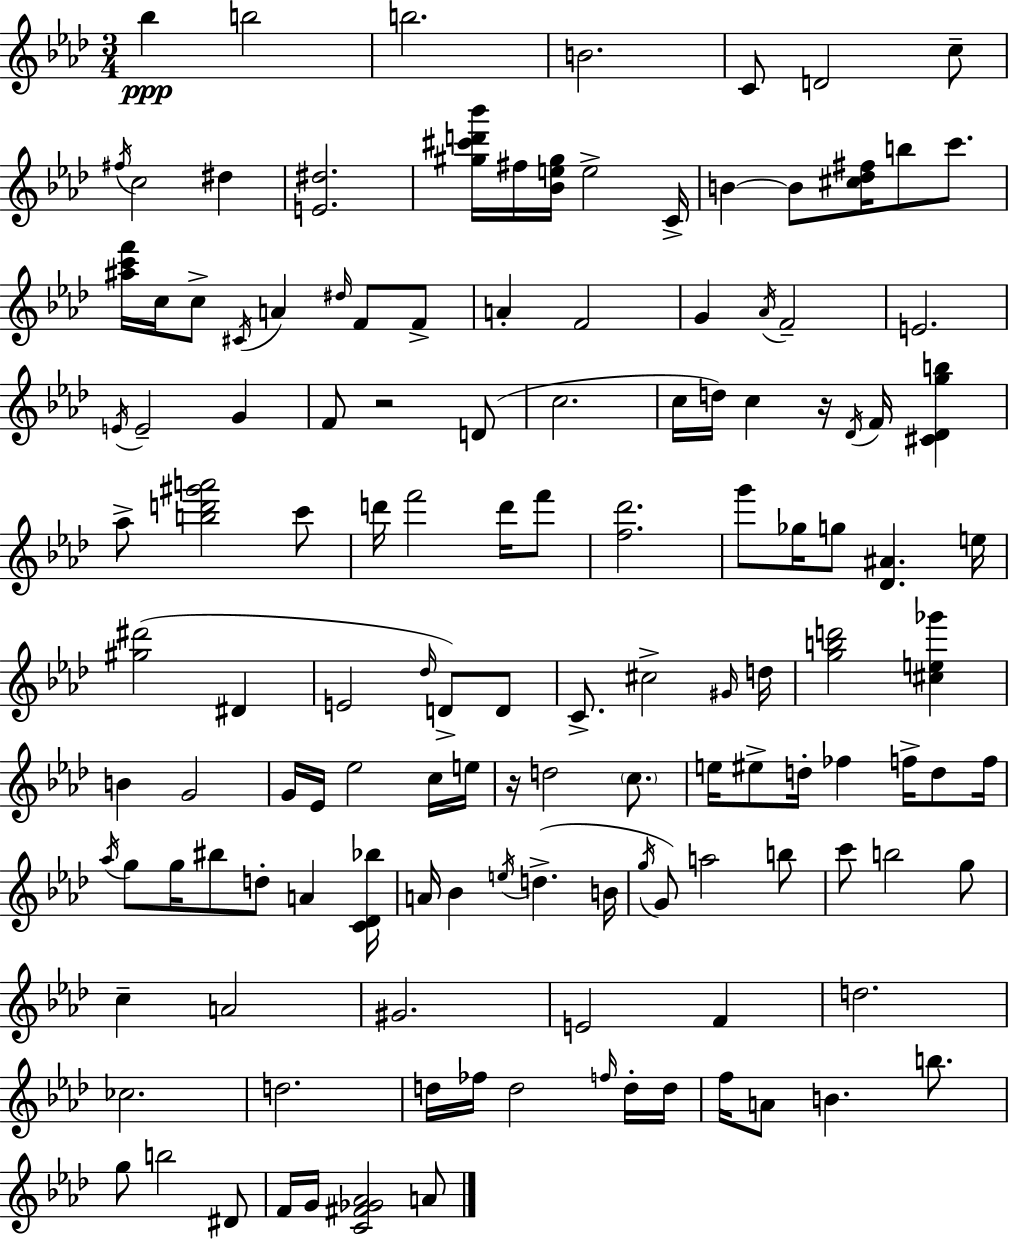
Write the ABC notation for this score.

X:1
T:
M:3/4
L:1/8
K:Fm
!ppp!b2 =b4 | =b6 | =B6 | C =D4 !tenuto!c |
{/^f/2} c4 ^d2 | [=E^d]6 | [^g^c'=d'b']/2 ^f/2 [B=e^g]/2 !accent!=e4 !accent!=C/2 | =B2- =B [^cd^f]/2 =b =c'3/2 |
[^ac'f']/2 c/2 !accent!c {/^C/2} =A2 {^d/2} F !accent!F | .=A2 F4 | G2 {/A/2} !tenuto!F4 | =E6 |
{/=E/2} !tenuto!=E4 G2 | F z4 (=D | c6 | c/2 =d/2) c2 z/2 {/_D/2} F/2 [^C_Dg=b]2 |
!accent!a [=b=d'^g'=a']4 c' | =d'/2 f'4 =d'/2 f' | [fd']6 | g' _g/2 =g [D^A]3 =e/2 |
([^g^d']4 ^D2 | =E4 {d/2} !accent!=D) =D | !accent!C3/2 !accent!^c4 {^G/2} =d/2 | [g=b=d']4 [^c=e_g']2 |
=B2 G4 | G/2 E/2 e4 c/2 =e/2 | z/2 =d4 c3/2 | =e/2 !accent!^e .=d/2 _f2 !accent!=f/2 =d =f/2 |
{/a/2} g g/2 ^b .=d =A2 [C_D_b]/2 | =A/2 B2 {/=e/2} (!accent!=d3 =B/2 | {/g/2} G) =a4 =b | c' =b4 g |
!tenuto!c2 =A4 | ^G6 | =E4 F2 | =d6 |
_c6 | =d6 | =d/2 _f/2 =d4 {=f/2} .=d/2 =d/2 | f/2 =A =B3 =b3/2 |
g =b4 ^D | F/2 G/2 [C^F_GA]4 =A |]